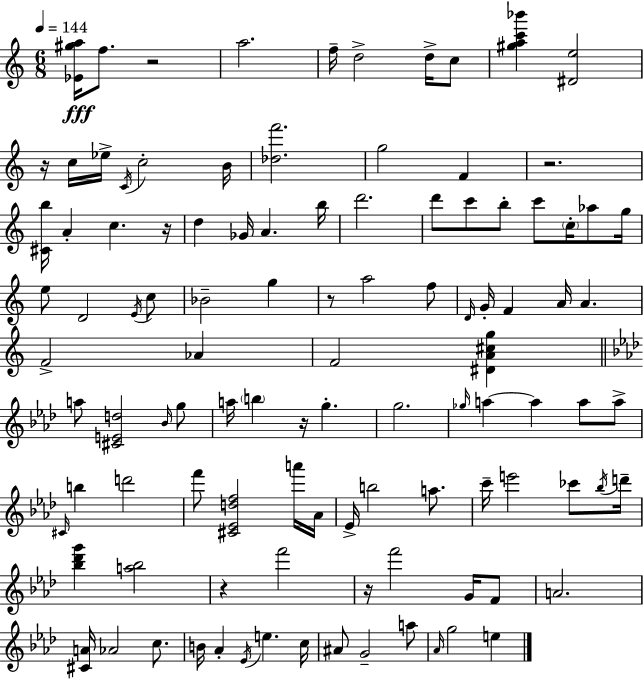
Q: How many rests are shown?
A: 8